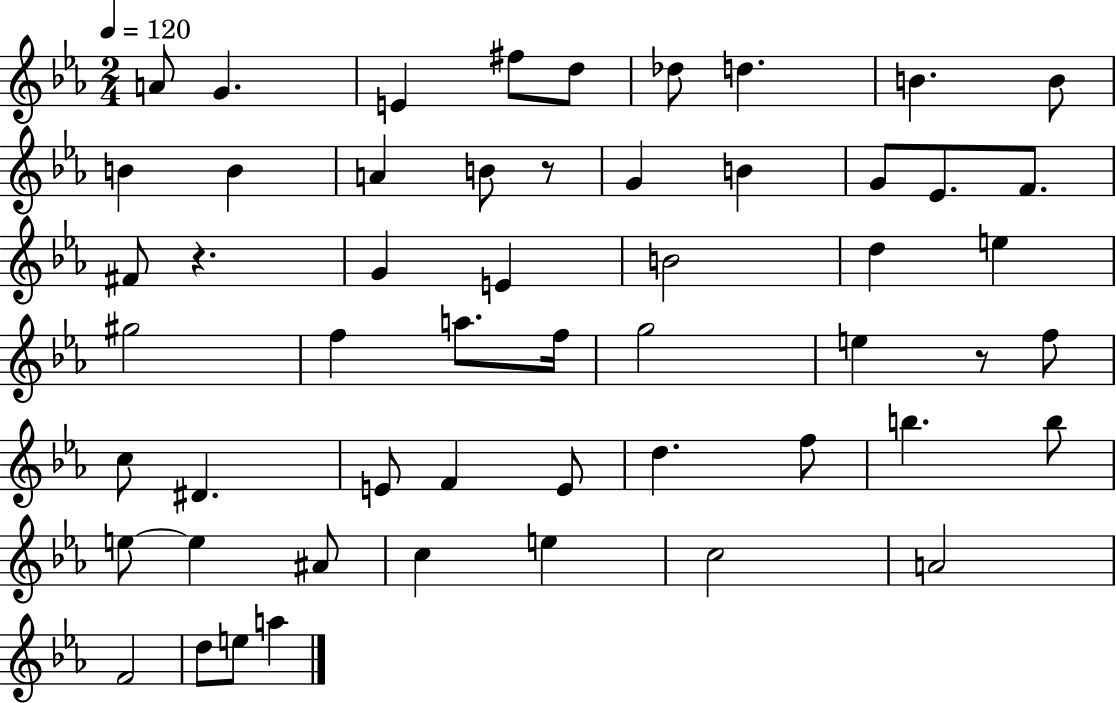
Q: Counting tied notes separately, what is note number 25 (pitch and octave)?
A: G#5